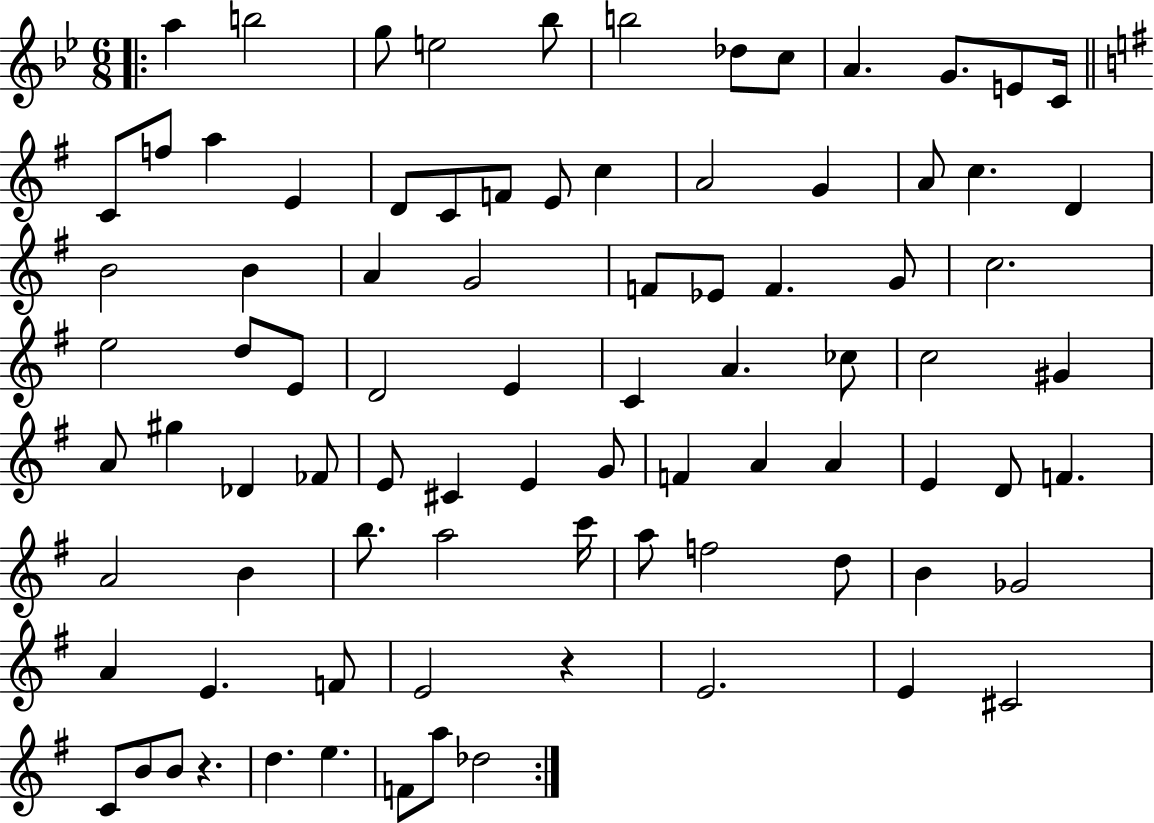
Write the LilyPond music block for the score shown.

{
  \clef treble
  \numericTimeSignature
  \time 6/8
  \key bes \major
  \repeat volta 2 { \bar ".|:" a''4 b''2 | g''8 e''2 bes''8 | b''2 des''8 c''8 | a'4. g'8. e'8 c'16 | \break \bar "||" \break \key g \major c'8 f''8 a''4 e'4 | d'8 c'8 f'8 e'8 c''4 | a'2 g'4 | a'8 c''4. d'4 | \break b'2 b'4 | a'4 g'2 | f'8 ees'8 f'4. g'8 | c''2. | \break e''2 d''8 e'8 | d'2 e'4 | c'4 a'4. ces''8 | c''2 gis'4 | \break a'8 gis''4 des'4 fes'8 | e'8 cis'4 e'4 g'8 | f'4 a'4 a'4 | e'4 d'8 f'4. | \break a'2 b'4 | b''8. a''2 c'''16 | a''8 f''2 d''8 | b'4 ges'2 | \break a'4 e'4. f'8 | e'2 r4 | e'2. | e'4 cis'2 | \break c'8 b'8 b'8 r4. | d''4. e''4. | f'8 a''8 des''2 | }
}